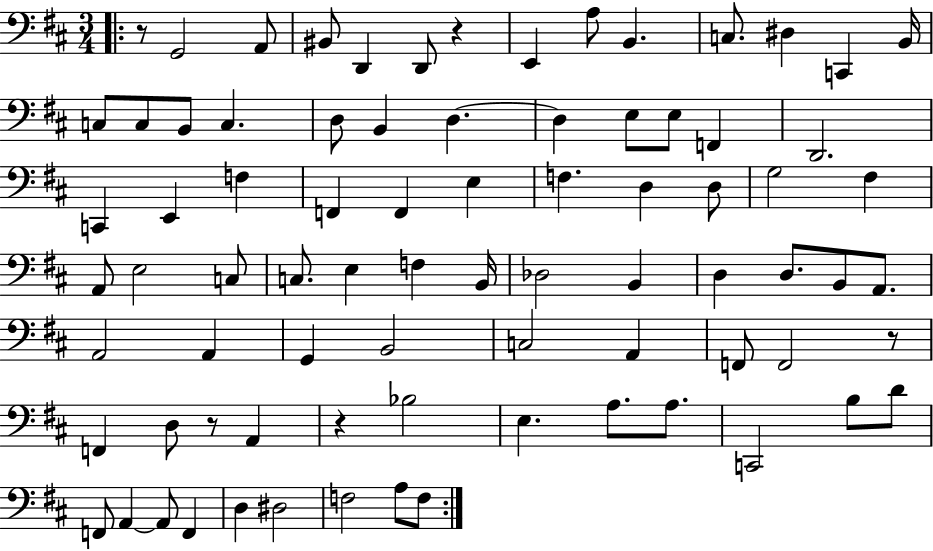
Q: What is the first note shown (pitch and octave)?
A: G2